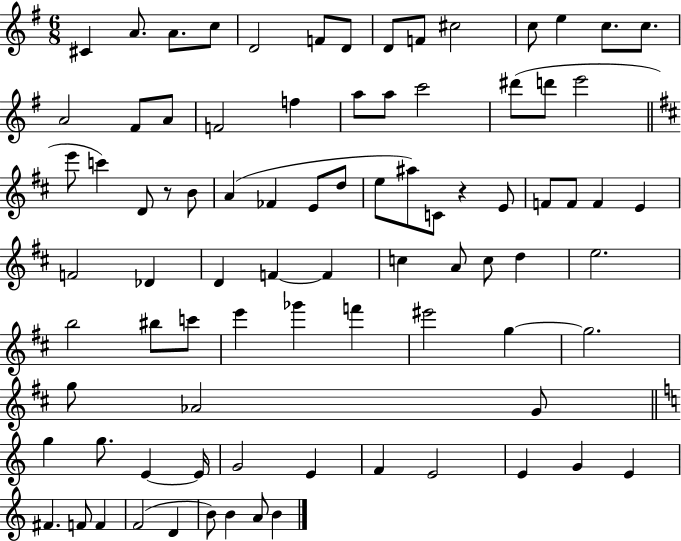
C#4/q A4/e. A4/e. C5/e D4/h F4/e D4/e D4/e F4/e C#5/h C5/e E5/q C5/e. C5/e. A4/h F#4/e A4/e F4/h F5/q A5/e A5/e C6/h D#6/e D6/e E6/h E6/e C6/q D4/e R/e B4/e A4/q Fb4/q E4/e D5/e E5/e A#5/e C4/e R/q E4/e F4/e F4/e F4/q E4/q F4/h Db4/q D4/q F4/q F4/q C5/q A4/e C5/e D5/q E5/h. B5/h B#5/e C6/e E6/q Gb6/q F6/q E#6/h G5/q G5/h. G5/e Ab4/h G4/e G5/q G5/e. E4/q E4/s G4/h E4/q F4/q E4/h E4/q G4/q E4/q F#4/q. F4/e F4/q F4/h D4/q B4/e B4/q A4/e B4/q